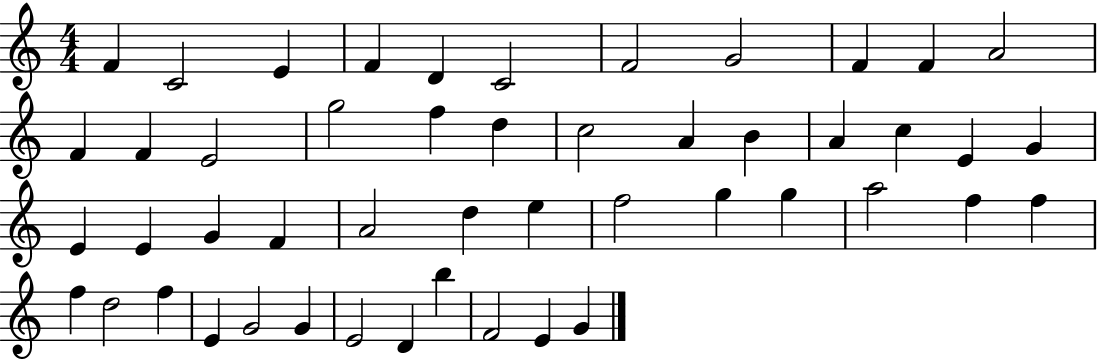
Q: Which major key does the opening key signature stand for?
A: C major